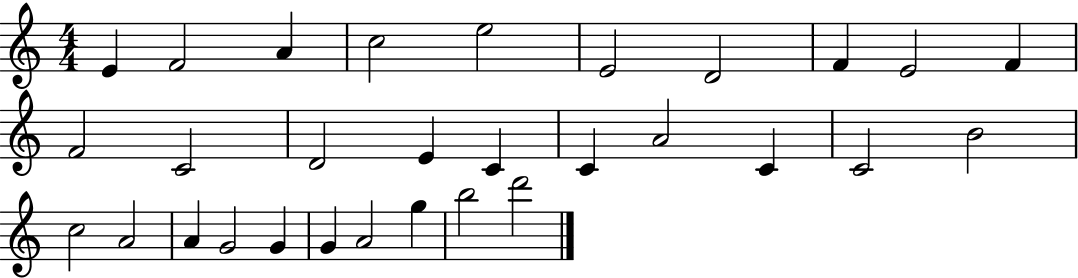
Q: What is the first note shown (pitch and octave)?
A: E4